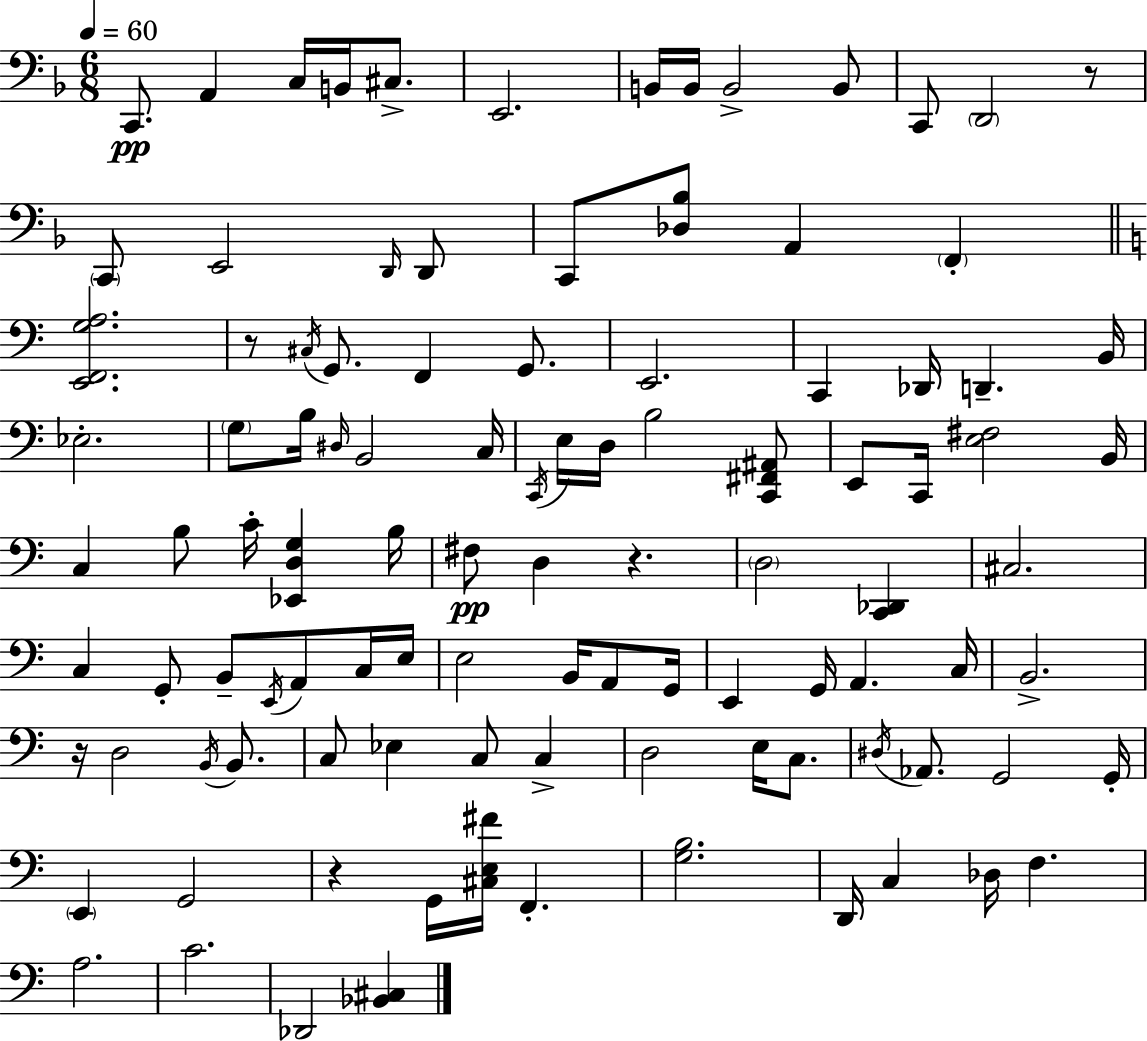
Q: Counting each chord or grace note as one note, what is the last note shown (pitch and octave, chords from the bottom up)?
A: [Bb2,C#3]